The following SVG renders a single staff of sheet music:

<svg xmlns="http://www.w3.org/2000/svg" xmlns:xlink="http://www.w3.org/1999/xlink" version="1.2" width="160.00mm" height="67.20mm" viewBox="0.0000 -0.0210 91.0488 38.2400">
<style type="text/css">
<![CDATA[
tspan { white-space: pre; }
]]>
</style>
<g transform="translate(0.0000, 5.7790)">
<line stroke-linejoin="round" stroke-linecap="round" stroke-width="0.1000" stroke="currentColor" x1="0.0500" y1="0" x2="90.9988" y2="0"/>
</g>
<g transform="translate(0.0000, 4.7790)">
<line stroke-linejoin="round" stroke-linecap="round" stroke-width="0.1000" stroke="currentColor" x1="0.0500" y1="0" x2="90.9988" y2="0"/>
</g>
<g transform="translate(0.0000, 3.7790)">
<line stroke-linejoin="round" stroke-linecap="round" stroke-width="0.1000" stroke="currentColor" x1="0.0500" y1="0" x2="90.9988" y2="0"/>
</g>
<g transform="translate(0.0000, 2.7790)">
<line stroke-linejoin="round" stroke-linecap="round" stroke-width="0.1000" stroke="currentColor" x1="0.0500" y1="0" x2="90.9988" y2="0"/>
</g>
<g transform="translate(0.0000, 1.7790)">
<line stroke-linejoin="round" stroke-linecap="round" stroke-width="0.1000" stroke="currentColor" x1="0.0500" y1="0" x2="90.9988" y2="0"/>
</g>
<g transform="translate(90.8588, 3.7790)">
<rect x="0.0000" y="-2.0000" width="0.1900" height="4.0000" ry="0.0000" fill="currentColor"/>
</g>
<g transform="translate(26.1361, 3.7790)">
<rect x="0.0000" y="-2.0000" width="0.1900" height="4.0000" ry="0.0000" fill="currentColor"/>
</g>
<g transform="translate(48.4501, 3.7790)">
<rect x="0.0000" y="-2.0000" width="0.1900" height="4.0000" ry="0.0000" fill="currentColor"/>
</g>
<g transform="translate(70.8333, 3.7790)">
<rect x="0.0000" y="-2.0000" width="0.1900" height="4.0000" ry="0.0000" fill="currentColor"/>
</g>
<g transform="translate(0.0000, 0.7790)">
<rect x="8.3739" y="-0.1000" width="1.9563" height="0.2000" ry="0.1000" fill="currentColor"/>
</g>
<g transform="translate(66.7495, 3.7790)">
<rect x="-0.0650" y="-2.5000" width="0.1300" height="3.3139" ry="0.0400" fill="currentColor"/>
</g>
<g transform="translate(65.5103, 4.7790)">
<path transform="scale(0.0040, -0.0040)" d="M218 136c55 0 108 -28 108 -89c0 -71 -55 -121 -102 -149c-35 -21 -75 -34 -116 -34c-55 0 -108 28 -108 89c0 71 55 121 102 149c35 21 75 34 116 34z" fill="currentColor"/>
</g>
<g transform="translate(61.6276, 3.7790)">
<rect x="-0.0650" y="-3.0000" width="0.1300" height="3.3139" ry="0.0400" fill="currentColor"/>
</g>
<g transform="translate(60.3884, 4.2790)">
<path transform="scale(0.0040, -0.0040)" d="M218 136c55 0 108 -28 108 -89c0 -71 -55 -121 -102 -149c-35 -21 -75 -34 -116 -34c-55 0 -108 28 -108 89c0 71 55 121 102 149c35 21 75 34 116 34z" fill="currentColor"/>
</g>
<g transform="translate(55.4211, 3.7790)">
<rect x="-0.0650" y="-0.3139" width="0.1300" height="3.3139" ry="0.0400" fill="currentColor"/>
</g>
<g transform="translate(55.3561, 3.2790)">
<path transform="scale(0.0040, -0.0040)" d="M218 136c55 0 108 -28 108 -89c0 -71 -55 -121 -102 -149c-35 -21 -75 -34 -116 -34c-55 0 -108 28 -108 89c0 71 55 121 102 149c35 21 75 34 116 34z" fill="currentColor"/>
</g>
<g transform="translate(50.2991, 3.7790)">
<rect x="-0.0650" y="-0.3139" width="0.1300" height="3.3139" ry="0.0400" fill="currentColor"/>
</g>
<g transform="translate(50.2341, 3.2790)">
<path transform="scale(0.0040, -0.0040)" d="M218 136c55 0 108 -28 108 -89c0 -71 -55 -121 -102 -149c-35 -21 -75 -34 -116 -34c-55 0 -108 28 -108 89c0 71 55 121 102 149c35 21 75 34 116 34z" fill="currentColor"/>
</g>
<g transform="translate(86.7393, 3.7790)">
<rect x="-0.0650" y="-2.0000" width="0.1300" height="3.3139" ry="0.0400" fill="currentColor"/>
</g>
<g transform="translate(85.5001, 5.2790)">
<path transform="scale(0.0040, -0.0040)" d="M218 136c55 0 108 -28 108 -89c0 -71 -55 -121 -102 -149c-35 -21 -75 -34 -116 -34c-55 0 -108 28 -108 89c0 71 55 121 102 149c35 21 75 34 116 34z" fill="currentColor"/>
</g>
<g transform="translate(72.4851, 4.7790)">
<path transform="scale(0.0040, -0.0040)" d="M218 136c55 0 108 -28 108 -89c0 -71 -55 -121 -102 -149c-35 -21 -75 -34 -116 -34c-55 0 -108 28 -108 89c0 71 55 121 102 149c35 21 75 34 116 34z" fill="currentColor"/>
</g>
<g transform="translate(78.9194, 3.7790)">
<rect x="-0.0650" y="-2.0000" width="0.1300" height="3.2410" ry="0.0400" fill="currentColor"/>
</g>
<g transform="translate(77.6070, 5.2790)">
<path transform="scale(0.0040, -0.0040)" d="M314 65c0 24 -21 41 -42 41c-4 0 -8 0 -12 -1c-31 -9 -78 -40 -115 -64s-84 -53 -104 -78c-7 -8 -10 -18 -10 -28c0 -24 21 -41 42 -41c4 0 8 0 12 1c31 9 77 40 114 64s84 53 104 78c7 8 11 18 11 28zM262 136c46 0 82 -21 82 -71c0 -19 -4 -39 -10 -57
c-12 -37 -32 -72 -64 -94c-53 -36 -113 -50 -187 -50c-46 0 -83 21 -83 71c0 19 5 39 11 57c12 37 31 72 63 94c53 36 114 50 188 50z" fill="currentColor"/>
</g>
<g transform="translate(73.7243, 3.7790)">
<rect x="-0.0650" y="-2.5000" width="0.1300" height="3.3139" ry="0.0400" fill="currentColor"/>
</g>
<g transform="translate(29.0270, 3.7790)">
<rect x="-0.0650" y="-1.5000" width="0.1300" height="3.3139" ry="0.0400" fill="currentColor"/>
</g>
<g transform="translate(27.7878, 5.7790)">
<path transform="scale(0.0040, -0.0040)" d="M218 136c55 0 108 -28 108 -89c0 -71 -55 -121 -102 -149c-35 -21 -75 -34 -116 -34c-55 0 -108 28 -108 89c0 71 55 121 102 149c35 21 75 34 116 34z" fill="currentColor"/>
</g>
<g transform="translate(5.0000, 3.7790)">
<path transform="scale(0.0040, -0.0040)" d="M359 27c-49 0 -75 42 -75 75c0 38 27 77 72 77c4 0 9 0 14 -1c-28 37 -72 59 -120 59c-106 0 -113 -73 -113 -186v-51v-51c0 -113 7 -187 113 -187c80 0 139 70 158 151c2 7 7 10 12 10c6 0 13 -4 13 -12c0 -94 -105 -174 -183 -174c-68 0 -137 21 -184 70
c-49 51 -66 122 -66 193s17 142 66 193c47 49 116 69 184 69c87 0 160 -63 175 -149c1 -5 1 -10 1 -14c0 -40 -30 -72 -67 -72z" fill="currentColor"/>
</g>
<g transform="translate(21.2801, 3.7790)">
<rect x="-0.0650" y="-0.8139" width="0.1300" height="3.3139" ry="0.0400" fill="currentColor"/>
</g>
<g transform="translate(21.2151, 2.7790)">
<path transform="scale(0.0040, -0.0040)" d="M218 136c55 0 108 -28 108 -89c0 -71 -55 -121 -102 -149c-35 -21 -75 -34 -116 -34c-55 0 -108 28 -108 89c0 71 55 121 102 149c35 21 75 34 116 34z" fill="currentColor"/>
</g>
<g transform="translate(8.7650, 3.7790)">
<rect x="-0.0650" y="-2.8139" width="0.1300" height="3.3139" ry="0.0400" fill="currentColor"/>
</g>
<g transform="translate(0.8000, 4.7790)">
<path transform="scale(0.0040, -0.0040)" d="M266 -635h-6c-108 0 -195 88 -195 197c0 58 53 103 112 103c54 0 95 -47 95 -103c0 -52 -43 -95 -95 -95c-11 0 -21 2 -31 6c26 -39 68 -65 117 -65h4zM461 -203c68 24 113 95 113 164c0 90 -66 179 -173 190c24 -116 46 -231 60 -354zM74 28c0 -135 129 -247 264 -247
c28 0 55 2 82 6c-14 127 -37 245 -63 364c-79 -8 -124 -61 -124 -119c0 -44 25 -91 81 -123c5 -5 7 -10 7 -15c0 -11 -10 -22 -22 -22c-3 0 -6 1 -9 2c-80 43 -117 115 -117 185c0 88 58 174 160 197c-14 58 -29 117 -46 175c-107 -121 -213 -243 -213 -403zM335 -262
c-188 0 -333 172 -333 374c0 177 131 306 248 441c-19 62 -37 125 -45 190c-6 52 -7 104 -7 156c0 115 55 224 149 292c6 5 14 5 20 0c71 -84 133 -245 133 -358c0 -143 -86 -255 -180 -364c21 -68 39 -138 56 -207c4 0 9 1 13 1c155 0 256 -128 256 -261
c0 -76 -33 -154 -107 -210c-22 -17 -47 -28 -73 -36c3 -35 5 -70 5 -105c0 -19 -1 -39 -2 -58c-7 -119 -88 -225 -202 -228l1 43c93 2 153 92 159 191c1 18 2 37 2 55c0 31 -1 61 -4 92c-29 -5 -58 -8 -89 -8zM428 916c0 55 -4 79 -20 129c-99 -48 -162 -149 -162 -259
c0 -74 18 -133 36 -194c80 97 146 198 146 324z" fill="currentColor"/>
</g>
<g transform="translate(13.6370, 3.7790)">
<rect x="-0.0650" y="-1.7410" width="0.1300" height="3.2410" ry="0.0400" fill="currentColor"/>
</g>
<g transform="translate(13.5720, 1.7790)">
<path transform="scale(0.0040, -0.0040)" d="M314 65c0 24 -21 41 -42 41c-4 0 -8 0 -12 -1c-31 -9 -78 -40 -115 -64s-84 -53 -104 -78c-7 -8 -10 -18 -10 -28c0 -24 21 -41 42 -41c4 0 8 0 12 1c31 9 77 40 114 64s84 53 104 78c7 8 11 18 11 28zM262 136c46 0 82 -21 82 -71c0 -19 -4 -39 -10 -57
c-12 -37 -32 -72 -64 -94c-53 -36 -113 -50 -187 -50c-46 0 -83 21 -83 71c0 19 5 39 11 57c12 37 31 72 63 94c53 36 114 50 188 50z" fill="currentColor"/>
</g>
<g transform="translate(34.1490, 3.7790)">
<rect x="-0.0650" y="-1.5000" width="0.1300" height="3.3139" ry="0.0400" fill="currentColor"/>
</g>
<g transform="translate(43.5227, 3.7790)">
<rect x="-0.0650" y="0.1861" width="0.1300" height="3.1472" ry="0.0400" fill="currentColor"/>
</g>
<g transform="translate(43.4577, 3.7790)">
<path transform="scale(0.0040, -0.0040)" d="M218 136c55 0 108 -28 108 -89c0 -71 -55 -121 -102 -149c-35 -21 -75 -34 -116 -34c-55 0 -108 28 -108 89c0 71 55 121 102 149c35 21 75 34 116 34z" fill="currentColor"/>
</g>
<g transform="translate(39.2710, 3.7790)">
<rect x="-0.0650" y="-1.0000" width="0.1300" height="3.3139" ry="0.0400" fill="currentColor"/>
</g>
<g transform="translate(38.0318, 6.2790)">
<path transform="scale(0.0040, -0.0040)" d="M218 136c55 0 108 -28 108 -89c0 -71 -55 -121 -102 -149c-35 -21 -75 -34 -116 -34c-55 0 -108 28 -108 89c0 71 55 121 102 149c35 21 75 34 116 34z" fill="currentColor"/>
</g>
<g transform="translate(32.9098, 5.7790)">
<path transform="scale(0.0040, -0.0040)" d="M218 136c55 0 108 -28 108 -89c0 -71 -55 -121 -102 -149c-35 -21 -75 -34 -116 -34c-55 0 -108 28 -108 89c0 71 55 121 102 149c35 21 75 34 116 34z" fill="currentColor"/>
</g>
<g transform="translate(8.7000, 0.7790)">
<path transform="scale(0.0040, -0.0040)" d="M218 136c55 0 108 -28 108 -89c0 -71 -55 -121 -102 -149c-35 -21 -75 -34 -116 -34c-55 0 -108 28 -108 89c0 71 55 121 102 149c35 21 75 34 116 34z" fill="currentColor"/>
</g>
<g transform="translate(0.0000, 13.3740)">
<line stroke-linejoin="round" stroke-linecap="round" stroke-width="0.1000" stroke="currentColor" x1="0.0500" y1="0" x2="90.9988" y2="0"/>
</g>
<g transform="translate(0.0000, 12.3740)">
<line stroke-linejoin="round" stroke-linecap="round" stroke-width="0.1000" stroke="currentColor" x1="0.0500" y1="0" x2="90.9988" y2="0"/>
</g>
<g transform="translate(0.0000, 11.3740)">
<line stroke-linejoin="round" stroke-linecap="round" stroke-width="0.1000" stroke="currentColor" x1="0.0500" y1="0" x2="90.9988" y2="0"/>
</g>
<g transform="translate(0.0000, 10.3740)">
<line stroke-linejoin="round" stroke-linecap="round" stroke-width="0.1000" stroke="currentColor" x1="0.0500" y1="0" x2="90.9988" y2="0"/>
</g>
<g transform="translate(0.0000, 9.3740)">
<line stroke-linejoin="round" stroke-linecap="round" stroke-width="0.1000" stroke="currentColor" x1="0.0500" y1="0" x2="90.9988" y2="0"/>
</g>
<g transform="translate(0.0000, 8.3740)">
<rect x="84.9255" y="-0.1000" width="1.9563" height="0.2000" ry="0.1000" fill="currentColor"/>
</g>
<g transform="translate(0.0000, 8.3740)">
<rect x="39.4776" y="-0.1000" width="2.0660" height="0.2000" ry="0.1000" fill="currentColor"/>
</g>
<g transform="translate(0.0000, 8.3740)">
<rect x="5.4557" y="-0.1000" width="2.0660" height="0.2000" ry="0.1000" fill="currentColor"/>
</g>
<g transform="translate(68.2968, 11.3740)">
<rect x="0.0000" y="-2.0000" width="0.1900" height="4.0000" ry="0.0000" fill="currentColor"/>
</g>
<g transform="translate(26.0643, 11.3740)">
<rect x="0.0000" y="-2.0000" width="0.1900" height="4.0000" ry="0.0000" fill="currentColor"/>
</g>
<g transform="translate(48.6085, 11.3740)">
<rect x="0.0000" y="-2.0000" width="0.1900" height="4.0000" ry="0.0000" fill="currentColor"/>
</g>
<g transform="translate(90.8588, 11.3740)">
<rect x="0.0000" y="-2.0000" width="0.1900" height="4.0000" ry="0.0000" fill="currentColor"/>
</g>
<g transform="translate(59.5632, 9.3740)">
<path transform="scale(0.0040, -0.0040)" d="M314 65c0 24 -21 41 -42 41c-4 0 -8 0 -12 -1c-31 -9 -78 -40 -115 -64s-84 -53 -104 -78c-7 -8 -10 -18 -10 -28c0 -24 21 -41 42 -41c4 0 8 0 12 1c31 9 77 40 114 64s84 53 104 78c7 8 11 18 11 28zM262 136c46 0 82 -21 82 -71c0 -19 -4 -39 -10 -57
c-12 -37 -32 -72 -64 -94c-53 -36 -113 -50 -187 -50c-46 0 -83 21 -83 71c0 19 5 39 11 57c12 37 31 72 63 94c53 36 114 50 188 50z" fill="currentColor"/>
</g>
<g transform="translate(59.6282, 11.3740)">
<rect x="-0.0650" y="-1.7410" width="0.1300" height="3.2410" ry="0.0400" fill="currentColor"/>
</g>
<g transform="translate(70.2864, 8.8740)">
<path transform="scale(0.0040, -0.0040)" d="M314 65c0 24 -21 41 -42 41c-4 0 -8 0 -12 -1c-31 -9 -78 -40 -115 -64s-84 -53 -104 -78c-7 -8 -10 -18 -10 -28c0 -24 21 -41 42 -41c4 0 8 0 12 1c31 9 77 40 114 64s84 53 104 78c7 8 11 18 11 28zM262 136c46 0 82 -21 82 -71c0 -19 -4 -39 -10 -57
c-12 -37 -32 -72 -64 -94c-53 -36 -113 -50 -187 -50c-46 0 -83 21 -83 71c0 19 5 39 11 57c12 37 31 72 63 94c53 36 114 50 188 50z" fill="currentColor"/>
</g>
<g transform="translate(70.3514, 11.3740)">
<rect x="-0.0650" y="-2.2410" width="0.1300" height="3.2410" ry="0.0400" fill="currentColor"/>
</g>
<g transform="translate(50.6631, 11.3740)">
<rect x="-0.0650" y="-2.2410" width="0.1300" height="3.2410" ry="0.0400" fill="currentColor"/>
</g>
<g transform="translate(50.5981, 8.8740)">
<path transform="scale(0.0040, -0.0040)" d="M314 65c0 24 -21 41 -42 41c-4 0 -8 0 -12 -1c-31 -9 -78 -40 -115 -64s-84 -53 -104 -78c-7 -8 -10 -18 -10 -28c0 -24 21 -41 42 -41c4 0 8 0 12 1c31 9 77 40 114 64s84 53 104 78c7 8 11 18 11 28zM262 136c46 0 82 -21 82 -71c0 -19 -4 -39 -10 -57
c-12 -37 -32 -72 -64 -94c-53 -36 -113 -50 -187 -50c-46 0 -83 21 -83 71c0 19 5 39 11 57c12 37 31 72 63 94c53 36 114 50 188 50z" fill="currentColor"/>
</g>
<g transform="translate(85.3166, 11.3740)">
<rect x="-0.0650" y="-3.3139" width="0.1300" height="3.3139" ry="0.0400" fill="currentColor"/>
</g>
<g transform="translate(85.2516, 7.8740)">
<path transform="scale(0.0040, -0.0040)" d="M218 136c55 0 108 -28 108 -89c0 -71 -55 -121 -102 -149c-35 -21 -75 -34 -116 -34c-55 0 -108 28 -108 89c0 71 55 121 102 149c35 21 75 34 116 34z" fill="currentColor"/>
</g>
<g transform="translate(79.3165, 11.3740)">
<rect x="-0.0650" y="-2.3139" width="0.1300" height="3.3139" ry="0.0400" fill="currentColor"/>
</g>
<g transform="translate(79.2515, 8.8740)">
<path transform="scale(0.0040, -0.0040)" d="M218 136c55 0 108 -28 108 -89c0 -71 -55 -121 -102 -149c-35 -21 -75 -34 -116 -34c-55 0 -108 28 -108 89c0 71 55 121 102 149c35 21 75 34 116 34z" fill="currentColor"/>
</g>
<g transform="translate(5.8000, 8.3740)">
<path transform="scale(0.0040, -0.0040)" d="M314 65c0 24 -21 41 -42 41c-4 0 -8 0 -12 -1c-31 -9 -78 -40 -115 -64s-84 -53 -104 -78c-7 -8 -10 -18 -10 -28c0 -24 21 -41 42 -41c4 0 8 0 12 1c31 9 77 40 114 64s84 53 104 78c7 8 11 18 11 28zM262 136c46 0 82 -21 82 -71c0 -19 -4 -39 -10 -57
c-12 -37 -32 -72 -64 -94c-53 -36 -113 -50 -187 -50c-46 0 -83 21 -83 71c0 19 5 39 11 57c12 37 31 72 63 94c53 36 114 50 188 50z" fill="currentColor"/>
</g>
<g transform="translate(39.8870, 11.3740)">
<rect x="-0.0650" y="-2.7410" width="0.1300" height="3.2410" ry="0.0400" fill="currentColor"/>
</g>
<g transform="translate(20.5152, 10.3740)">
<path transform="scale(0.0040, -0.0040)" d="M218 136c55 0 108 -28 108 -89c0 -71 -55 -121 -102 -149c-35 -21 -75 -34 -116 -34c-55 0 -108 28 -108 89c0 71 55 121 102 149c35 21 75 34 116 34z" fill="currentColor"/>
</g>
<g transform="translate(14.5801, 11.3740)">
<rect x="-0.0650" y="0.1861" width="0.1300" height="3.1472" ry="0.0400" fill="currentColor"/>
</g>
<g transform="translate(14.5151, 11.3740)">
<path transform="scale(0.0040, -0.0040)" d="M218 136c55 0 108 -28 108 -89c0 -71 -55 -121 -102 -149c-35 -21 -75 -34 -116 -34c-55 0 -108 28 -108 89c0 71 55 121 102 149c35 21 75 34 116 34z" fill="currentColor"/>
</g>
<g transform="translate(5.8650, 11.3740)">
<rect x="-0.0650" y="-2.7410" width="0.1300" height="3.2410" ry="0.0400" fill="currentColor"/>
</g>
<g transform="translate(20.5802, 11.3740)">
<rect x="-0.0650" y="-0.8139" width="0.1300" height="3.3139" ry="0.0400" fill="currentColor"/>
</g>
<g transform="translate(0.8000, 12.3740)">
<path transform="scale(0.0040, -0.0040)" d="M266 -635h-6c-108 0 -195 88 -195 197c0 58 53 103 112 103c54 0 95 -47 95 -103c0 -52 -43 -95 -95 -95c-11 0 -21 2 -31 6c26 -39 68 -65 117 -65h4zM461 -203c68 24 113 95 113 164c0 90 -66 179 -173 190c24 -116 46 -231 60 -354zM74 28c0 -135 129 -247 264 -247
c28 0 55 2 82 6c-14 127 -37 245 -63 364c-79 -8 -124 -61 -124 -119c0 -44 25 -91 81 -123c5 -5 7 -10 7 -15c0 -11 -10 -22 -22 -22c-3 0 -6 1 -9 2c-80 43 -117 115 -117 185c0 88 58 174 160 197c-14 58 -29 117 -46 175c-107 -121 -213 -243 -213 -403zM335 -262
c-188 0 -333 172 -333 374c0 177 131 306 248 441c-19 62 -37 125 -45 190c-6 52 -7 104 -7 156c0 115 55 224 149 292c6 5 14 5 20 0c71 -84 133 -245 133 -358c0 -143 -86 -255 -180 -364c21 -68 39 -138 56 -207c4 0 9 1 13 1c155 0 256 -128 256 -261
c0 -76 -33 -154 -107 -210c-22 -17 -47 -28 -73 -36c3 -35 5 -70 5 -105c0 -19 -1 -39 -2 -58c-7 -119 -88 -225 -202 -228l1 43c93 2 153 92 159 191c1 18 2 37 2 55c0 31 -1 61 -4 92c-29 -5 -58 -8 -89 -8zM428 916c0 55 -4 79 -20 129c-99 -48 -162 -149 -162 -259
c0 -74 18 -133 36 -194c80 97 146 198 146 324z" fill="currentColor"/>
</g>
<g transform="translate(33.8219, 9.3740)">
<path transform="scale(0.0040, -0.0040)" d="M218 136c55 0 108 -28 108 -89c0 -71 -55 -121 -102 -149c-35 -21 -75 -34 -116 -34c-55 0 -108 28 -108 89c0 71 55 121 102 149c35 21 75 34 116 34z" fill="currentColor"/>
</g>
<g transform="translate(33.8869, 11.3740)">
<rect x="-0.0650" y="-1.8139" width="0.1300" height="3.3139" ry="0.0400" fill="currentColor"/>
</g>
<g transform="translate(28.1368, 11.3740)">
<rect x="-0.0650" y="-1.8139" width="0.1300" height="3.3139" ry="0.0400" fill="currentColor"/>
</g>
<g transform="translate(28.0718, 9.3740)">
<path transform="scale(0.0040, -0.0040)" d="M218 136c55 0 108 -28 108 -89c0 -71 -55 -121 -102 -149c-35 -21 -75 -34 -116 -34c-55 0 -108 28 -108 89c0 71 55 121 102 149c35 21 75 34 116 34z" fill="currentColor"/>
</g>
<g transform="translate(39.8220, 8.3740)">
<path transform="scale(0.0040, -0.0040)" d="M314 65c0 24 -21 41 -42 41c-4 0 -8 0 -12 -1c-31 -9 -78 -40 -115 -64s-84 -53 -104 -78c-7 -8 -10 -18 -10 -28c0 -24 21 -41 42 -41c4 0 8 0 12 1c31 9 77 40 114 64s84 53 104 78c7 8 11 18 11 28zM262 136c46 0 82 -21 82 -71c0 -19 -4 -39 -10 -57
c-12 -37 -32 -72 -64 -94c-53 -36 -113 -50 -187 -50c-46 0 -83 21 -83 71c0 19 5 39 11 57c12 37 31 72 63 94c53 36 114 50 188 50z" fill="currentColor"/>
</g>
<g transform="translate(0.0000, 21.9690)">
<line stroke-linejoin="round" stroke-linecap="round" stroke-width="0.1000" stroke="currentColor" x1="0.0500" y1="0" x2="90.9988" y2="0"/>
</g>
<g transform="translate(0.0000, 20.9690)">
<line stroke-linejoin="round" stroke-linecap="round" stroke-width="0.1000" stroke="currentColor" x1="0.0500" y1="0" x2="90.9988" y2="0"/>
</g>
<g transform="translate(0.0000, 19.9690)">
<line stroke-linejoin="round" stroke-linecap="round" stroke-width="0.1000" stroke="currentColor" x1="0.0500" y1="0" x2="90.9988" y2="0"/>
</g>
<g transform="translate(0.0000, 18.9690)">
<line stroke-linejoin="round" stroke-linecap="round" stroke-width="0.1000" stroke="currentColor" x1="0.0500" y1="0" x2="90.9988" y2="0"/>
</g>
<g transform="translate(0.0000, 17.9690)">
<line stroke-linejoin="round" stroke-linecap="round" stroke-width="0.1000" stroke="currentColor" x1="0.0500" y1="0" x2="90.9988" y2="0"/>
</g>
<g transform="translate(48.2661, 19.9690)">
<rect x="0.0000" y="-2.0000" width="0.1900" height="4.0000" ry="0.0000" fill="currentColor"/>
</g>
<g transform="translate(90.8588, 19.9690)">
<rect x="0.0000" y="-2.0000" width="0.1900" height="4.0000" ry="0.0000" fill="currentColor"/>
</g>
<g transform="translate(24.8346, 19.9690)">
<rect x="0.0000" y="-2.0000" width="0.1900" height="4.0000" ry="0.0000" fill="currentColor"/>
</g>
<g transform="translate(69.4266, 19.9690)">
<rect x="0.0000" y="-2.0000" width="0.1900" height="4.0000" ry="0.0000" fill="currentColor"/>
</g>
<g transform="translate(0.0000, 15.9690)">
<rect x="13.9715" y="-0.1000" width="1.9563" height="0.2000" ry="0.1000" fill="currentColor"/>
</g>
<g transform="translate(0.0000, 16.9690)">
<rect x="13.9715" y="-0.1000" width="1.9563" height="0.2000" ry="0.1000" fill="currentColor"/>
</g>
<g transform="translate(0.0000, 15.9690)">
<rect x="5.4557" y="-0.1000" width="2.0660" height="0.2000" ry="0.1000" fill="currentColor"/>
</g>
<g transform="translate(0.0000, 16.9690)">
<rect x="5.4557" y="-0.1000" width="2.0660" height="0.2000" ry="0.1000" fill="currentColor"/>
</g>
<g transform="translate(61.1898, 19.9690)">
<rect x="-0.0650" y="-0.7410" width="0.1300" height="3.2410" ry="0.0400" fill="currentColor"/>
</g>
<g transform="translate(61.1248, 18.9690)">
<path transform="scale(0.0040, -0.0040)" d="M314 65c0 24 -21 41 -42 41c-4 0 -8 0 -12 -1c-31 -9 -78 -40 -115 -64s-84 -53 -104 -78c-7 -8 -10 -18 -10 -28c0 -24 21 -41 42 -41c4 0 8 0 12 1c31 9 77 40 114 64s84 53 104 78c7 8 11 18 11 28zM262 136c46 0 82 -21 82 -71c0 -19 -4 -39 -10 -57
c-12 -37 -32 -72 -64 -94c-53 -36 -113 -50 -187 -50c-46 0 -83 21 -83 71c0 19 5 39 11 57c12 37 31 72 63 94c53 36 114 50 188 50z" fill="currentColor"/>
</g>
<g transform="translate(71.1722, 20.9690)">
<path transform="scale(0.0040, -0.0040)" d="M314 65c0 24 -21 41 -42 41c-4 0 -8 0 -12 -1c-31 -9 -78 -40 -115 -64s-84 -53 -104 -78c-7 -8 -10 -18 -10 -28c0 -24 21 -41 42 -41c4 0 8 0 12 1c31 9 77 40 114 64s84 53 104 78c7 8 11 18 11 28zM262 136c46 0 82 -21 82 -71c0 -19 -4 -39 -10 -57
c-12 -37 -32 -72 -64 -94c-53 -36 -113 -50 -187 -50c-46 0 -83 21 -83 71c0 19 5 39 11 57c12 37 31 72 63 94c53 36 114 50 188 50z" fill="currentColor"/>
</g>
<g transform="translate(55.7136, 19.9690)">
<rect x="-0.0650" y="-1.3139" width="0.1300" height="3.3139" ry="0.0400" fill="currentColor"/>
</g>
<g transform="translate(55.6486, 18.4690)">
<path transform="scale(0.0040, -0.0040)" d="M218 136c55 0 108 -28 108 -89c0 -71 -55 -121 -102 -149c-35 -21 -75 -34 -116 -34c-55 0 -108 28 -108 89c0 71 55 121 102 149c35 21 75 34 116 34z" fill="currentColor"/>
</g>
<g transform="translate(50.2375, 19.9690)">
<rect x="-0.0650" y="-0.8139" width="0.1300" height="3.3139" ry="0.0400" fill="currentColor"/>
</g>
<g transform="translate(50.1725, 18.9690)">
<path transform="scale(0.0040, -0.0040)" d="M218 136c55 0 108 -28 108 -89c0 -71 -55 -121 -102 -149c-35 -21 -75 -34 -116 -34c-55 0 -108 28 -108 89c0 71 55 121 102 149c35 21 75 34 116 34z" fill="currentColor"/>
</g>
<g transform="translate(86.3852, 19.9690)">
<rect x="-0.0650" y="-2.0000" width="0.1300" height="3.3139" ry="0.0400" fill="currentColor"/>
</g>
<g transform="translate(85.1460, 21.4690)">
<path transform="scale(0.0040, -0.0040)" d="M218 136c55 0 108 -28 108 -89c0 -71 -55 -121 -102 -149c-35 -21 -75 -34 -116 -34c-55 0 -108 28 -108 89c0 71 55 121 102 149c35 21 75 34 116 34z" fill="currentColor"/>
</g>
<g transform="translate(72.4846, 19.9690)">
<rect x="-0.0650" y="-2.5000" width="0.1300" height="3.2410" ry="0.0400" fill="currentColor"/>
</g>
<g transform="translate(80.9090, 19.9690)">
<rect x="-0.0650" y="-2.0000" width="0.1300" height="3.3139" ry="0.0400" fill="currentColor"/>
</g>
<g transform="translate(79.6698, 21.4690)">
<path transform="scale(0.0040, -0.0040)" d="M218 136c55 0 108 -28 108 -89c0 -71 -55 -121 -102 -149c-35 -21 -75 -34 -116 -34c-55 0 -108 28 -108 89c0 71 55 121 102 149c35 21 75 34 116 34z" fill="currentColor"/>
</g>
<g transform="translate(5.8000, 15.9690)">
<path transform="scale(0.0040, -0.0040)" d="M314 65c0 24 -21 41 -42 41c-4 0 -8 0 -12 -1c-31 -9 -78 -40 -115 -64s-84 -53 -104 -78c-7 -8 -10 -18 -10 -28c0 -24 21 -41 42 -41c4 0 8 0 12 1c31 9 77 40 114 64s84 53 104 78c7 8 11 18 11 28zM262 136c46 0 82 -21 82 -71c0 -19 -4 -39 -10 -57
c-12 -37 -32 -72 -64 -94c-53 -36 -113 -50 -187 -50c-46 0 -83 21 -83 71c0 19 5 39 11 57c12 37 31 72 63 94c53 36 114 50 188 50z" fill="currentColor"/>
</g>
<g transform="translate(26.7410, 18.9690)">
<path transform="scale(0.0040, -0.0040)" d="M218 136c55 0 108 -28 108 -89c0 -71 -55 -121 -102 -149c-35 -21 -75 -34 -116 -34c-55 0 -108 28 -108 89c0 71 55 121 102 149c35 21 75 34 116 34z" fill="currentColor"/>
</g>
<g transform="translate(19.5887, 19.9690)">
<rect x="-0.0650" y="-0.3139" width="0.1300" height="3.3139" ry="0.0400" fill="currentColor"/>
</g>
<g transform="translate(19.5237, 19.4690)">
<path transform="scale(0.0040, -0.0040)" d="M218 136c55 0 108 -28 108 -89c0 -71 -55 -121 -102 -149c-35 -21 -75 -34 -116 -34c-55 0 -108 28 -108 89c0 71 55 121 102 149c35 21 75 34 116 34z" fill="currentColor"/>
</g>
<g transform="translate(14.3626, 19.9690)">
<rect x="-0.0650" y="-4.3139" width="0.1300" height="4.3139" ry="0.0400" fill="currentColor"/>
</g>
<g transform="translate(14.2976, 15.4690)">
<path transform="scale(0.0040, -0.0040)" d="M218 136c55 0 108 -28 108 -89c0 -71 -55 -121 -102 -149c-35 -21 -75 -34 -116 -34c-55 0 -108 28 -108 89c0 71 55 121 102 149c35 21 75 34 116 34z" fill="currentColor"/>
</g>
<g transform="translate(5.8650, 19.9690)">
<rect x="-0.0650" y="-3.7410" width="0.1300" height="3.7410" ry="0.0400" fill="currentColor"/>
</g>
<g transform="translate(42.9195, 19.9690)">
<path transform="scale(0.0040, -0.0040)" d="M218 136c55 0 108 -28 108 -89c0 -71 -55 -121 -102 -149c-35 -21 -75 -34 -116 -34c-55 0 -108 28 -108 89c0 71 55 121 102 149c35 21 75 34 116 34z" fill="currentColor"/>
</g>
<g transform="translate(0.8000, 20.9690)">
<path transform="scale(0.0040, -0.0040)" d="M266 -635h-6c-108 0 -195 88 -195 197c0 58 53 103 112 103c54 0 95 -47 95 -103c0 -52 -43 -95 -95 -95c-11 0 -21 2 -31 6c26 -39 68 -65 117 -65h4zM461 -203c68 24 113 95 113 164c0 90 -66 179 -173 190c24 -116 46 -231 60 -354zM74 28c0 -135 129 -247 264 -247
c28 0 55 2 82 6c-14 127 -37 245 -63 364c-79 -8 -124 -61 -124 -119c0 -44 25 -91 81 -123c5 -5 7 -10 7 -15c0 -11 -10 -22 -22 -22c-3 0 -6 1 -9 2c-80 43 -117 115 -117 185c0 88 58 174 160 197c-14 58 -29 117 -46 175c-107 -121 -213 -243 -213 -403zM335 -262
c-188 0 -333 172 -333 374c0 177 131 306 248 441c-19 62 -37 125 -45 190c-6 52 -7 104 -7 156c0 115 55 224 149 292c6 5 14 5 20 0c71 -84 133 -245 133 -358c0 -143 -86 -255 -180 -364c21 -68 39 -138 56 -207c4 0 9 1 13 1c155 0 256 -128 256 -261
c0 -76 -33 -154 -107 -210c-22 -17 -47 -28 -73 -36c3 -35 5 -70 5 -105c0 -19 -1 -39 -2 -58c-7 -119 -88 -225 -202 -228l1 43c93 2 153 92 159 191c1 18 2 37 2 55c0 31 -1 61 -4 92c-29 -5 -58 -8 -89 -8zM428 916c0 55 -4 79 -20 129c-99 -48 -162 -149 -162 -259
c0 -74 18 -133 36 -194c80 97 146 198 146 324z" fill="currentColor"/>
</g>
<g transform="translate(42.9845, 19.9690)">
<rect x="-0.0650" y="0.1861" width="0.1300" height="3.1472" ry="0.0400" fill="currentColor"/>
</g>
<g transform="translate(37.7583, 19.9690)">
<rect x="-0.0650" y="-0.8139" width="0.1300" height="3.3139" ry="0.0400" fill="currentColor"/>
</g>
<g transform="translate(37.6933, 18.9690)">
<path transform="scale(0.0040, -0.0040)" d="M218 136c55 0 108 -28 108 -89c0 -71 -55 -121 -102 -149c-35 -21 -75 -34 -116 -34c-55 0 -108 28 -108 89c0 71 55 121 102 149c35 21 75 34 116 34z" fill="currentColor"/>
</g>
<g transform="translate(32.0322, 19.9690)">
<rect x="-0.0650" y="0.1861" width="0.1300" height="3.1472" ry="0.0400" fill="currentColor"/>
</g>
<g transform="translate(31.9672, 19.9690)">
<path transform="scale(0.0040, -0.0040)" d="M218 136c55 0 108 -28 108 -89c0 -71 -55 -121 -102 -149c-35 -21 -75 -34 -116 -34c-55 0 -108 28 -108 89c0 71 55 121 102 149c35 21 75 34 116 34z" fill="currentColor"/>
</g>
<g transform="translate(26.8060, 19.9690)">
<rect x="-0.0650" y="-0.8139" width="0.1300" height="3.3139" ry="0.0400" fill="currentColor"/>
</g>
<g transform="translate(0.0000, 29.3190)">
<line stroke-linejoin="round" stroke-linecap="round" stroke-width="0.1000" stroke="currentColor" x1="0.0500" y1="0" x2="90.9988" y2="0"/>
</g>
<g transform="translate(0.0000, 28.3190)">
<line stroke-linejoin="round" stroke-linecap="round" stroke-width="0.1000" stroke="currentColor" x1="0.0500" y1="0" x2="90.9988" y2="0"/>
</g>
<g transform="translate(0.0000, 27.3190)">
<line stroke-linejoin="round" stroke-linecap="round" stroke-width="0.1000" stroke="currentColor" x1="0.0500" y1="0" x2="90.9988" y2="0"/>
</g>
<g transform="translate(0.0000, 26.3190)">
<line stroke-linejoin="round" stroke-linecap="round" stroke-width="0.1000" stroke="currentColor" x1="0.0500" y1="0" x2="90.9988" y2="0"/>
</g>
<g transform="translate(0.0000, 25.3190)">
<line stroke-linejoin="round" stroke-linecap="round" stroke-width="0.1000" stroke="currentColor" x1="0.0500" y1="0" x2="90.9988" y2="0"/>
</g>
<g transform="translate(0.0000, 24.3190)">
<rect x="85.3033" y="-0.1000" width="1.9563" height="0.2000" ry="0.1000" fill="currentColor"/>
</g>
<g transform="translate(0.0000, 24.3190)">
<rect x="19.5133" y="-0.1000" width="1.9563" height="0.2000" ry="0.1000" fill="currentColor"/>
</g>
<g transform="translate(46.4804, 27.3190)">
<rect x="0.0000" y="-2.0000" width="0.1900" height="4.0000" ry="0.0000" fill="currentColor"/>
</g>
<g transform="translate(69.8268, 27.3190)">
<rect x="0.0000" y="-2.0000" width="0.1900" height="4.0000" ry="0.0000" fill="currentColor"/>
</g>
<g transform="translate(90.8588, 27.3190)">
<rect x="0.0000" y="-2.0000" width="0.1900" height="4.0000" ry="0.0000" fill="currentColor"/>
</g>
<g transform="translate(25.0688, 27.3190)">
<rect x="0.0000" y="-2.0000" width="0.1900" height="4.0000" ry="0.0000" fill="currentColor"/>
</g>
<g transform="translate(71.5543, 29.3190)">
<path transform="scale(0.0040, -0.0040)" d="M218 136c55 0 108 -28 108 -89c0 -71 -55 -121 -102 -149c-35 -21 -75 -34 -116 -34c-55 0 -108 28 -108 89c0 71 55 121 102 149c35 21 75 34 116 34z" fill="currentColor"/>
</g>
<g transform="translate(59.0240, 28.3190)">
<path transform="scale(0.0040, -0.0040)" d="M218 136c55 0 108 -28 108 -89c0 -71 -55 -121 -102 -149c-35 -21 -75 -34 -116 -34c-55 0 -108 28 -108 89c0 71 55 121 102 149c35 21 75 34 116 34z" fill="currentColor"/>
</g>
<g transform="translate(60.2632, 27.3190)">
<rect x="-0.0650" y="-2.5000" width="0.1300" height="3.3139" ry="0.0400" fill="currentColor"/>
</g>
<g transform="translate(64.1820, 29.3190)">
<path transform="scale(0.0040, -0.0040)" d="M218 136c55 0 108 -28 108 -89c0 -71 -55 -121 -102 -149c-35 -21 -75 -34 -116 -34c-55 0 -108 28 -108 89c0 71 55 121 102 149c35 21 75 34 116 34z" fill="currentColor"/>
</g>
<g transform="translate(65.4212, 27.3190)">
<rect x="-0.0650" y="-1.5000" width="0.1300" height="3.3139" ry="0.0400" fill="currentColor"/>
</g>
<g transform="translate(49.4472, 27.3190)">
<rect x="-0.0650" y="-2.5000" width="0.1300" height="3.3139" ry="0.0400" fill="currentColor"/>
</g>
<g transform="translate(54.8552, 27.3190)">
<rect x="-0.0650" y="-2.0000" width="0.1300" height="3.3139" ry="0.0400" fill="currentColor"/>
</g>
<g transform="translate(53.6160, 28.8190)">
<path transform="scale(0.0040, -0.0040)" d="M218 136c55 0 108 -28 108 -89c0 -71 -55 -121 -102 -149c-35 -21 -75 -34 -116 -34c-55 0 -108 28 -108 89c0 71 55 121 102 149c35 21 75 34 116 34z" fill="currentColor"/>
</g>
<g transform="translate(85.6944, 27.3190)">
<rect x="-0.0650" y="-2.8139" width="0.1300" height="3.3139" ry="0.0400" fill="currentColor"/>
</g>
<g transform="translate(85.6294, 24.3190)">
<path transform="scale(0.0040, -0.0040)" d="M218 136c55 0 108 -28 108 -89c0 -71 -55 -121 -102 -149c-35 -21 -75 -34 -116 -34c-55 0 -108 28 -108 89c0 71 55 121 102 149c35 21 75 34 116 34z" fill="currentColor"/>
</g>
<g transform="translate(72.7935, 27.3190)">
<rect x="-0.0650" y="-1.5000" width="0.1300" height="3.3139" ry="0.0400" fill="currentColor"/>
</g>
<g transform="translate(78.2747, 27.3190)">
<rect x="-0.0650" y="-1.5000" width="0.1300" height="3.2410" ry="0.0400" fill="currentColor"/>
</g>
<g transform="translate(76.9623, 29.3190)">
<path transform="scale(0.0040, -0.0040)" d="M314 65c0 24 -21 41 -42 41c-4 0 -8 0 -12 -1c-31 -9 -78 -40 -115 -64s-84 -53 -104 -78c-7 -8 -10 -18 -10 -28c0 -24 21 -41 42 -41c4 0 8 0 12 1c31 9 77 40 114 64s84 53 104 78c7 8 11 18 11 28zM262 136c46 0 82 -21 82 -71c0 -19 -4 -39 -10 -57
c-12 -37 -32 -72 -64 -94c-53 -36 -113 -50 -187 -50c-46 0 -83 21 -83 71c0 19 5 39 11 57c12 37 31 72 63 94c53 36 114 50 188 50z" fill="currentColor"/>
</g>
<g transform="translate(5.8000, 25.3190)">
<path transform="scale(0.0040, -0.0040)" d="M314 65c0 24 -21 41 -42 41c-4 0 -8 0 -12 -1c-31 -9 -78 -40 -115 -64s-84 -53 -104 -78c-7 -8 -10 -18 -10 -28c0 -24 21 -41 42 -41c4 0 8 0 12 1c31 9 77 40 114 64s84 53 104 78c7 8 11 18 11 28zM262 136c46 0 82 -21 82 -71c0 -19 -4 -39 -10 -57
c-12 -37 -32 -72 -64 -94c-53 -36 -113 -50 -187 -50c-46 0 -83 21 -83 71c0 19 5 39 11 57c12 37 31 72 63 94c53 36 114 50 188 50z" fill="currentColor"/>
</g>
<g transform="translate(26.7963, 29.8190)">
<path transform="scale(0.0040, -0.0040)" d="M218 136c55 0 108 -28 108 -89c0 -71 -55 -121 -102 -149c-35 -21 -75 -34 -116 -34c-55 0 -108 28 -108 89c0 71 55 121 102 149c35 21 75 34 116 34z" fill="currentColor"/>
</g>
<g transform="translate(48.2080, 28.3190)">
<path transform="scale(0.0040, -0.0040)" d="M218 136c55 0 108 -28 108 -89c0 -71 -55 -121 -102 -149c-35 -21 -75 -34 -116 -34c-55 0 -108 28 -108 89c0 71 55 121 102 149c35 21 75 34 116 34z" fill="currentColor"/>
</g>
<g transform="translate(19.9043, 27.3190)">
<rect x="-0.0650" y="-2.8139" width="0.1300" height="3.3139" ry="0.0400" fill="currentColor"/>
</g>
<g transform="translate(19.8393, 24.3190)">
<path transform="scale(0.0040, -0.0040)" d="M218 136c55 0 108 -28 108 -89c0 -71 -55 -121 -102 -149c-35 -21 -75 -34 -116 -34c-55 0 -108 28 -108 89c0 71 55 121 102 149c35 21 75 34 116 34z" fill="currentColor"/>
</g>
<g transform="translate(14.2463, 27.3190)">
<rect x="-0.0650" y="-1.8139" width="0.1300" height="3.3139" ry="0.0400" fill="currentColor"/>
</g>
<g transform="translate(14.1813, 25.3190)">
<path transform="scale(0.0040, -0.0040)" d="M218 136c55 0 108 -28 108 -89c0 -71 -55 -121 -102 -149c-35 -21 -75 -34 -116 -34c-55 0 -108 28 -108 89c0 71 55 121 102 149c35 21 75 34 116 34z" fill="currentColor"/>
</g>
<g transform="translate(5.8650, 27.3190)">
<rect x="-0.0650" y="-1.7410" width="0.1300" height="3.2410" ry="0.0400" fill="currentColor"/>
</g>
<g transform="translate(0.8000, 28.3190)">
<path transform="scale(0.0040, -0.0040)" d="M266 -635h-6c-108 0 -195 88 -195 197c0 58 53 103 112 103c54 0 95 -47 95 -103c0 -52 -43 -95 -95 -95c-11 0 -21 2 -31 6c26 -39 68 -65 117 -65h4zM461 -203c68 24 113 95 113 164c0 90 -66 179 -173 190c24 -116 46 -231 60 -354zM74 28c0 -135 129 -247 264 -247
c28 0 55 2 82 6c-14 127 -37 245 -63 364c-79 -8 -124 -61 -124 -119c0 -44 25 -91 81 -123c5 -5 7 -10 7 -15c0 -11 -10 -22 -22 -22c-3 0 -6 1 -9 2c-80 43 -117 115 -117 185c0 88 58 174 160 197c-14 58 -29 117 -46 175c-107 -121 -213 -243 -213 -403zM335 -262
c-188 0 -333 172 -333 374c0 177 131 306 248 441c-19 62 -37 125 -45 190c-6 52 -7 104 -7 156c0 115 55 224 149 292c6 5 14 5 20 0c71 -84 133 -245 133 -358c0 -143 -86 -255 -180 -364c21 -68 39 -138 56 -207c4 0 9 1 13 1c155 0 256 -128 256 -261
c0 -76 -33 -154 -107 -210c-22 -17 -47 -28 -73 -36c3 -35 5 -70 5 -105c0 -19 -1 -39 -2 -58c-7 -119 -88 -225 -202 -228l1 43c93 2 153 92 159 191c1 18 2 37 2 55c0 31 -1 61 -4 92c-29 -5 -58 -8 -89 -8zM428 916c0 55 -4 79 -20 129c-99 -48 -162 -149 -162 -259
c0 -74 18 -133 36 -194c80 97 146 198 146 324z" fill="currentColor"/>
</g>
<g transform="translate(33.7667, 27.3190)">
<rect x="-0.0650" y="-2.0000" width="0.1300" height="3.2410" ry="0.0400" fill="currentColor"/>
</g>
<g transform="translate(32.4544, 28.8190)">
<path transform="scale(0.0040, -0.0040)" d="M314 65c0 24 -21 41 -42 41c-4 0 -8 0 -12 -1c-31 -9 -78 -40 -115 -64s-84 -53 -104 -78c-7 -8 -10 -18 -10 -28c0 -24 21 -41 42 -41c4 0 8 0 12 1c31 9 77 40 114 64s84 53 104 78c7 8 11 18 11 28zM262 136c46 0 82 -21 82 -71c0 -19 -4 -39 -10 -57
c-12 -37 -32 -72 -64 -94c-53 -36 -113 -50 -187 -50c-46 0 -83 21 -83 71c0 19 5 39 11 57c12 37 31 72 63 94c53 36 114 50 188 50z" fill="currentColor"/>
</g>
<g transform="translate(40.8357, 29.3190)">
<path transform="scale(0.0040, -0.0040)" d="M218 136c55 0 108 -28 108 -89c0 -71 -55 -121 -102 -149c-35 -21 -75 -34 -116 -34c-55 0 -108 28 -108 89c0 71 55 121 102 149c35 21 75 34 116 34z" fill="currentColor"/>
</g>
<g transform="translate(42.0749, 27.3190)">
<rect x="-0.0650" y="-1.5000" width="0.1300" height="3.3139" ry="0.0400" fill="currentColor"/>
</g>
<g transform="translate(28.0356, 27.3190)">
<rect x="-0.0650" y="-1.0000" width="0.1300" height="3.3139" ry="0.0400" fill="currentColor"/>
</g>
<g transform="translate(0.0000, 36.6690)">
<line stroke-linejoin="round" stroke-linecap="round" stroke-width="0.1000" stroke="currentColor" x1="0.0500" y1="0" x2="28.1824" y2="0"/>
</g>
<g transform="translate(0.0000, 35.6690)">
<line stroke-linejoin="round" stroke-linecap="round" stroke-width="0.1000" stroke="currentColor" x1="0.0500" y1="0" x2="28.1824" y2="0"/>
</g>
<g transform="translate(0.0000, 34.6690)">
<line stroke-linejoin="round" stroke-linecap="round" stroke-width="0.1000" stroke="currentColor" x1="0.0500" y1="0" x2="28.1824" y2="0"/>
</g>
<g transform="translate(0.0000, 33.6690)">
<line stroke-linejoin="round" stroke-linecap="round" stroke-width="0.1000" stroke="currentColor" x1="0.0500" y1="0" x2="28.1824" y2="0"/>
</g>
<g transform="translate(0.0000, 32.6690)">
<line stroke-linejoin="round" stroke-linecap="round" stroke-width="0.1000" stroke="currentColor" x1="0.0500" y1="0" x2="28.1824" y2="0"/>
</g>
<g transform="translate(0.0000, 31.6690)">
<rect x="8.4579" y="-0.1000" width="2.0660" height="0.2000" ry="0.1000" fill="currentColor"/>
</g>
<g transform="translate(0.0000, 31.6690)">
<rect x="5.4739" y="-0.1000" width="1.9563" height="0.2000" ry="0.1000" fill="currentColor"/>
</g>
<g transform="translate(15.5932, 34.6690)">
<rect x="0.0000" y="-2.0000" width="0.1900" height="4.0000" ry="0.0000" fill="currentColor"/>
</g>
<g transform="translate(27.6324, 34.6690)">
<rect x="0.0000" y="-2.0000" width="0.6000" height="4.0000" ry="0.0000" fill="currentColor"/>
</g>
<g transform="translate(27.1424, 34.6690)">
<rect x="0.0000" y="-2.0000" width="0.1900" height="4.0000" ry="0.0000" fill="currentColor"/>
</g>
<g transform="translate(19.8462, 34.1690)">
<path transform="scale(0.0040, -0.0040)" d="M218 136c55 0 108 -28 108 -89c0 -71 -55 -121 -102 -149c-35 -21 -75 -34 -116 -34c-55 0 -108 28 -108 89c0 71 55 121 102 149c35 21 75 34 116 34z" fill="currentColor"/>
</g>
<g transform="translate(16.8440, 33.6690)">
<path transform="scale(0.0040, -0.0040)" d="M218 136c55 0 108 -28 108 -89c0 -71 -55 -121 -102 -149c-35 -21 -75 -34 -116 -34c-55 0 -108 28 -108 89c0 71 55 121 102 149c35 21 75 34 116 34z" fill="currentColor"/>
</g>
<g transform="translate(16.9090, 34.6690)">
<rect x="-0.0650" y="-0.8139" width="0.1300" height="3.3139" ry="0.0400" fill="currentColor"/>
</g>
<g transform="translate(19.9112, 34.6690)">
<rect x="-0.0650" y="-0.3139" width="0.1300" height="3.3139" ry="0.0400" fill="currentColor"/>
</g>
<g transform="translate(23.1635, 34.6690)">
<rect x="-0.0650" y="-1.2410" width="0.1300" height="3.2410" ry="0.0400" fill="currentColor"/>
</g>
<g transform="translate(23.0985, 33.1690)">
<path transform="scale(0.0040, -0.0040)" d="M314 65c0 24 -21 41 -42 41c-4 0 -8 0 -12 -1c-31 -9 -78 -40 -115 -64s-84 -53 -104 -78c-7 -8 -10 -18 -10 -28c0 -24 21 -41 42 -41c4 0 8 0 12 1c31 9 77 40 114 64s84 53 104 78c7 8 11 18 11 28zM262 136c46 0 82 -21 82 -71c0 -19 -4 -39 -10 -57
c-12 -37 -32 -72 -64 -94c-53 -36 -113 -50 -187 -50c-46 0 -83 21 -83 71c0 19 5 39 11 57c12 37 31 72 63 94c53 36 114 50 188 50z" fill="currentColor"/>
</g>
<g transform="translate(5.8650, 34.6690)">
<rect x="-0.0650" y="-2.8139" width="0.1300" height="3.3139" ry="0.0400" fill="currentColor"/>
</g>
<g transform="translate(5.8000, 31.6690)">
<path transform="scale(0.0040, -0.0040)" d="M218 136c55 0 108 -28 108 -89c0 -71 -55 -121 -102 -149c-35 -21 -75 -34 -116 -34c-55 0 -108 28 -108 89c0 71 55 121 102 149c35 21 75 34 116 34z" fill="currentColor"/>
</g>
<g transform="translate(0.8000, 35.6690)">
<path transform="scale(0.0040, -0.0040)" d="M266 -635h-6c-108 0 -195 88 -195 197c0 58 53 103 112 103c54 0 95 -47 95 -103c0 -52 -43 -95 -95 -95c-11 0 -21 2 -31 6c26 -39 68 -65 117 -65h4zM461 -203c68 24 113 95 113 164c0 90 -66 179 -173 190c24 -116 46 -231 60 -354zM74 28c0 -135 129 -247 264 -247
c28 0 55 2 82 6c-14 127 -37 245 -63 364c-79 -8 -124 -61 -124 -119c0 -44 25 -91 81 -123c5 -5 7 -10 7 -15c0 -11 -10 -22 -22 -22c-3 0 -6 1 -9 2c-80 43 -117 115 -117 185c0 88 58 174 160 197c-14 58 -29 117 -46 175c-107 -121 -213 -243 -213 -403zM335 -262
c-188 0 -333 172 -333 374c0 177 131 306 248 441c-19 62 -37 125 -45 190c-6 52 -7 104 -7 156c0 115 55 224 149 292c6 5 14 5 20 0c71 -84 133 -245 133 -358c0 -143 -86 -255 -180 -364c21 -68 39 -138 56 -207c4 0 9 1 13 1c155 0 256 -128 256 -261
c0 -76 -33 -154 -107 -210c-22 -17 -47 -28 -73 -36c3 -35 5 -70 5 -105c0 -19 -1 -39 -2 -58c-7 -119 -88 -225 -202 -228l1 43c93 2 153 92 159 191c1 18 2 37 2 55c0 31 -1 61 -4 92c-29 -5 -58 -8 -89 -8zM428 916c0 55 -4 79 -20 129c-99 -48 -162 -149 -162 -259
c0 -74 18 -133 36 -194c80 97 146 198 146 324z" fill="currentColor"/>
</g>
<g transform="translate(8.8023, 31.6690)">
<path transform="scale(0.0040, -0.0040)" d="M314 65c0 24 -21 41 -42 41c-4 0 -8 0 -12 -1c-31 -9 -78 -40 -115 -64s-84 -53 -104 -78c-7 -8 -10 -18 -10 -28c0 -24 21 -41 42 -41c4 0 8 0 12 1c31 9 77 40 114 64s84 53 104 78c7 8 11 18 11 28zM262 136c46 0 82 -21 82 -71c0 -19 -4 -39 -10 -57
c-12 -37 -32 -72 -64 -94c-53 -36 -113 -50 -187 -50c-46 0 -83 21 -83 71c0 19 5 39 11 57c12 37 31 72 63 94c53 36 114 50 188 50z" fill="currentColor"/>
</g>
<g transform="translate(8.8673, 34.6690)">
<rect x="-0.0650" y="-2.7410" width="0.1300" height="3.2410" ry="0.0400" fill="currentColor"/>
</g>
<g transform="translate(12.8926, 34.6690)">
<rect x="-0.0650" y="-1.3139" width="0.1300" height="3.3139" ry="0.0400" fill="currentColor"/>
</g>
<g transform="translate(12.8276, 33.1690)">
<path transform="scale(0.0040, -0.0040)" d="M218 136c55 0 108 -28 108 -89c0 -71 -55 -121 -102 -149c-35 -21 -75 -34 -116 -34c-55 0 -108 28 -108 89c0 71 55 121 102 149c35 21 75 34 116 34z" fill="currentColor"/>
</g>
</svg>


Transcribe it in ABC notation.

X:1
T:
M:C
L:1/8
K:C
a2 f4 d2 | E2 E2 D2 B2 | c2 c2 A2 G2 | G2 F4 F2 |
a4 B2 d2 | f2 f2 a4 | g4 f4 | g4 g2 b2 |
c'4 d'2 c2 | d2 B2 d2 B2 | d2 e2 d4 | G4 F2 F2 |
f4 f2 a2 | D2 F4 E2 | G2 F2 G2 E2 | E2 E4 a2 |
a2 a4 e2 | d2 c2 e4 |]